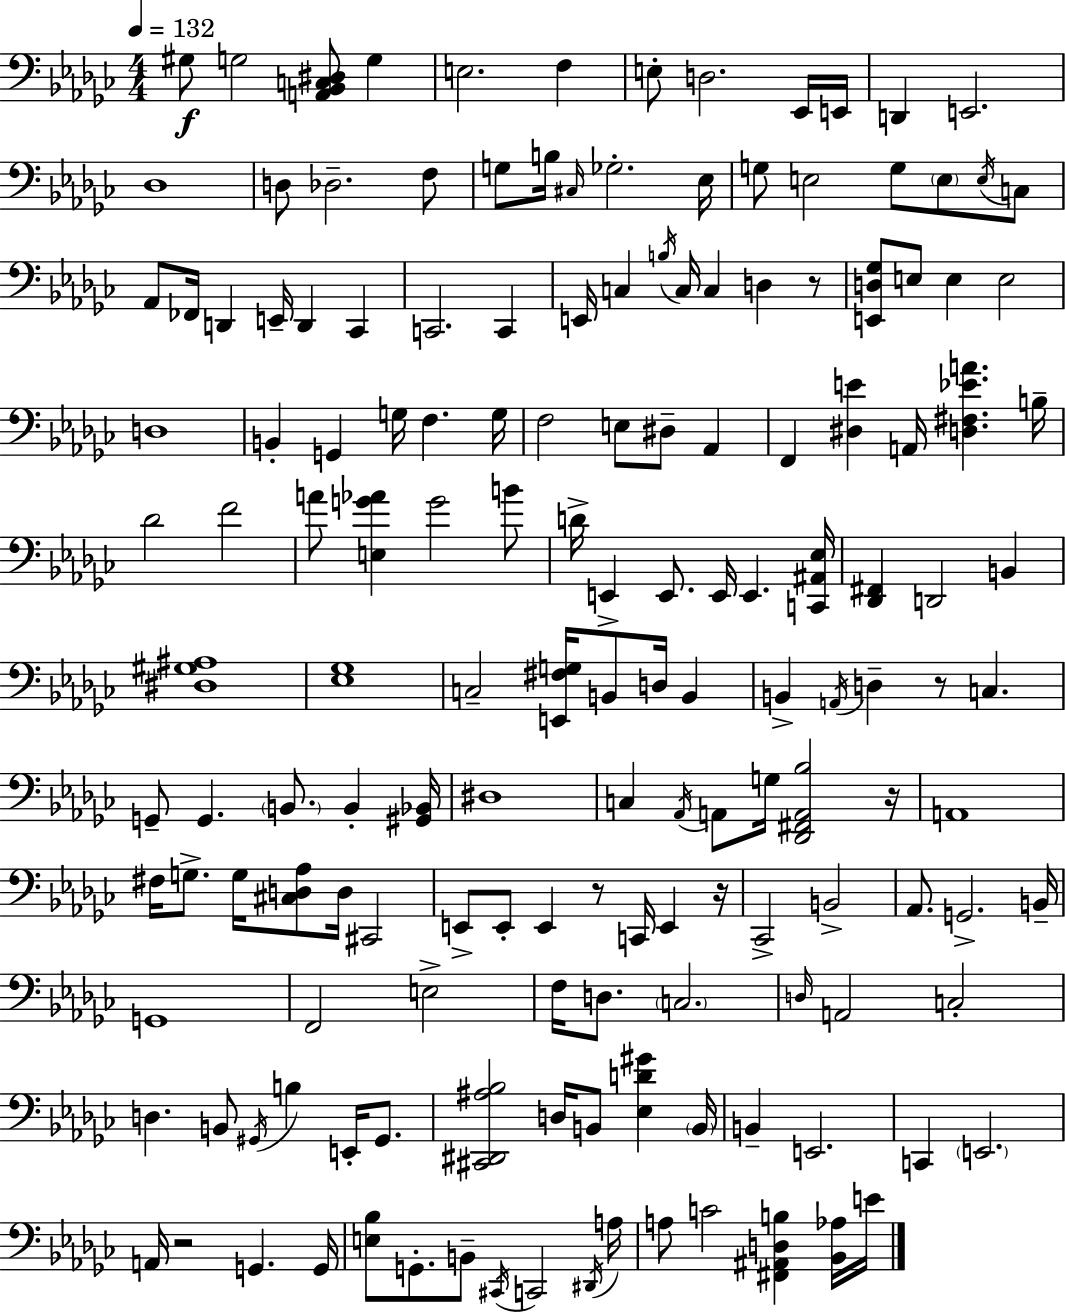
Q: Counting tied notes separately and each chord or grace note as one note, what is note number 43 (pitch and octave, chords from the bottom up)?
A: E3